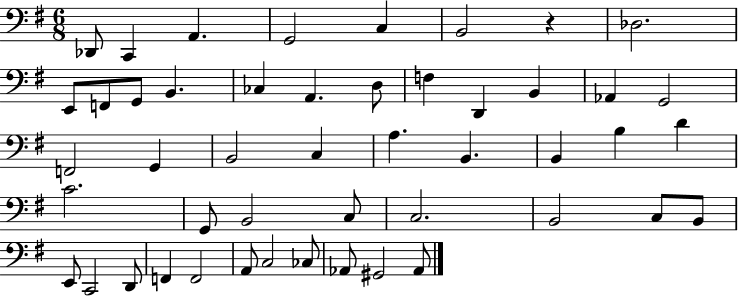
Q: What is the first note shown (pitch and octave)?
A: Db2